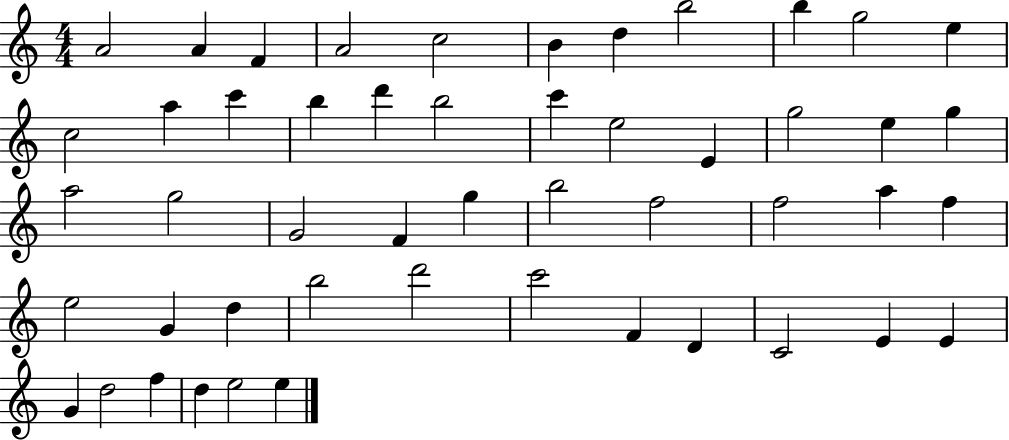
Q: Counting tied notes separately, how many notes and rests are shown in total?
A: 50